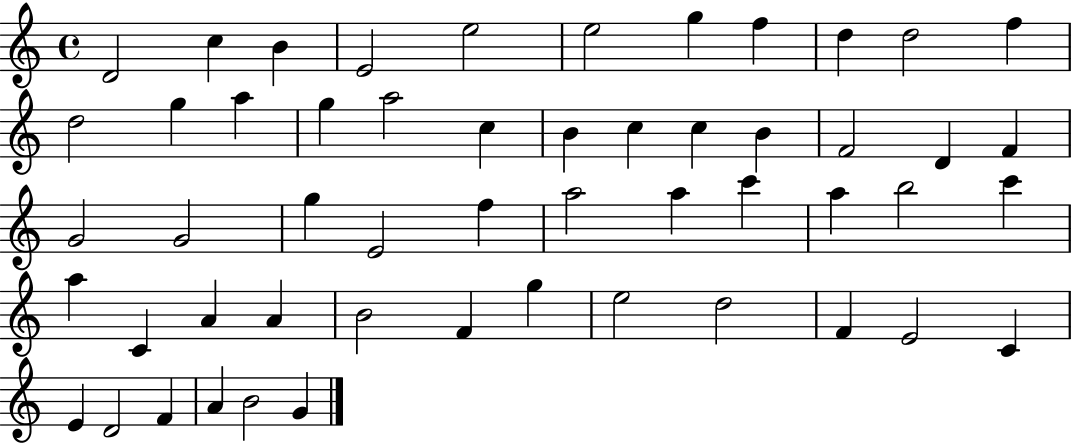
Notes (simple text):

D4/h C5/q B4/q E4/h E5/h E5/h G5/q F5/q D5/q D5/h F5/q D5/h G5/q A5/q G5/q A5/h C5/q B4/q C5/q C5/q B4/q F4/h D4/q F4/q G4/h G4/h G5/q E4/h F5/q A5/h A5/q C6/q A5/q B5/h C6/q A5/q C4/q A4/q A4/q B4/h F4/q G5/q E5/h D5/h F4/q E4/h C4/q E4/q D4/h F4/q A4/q B4/h G4/q